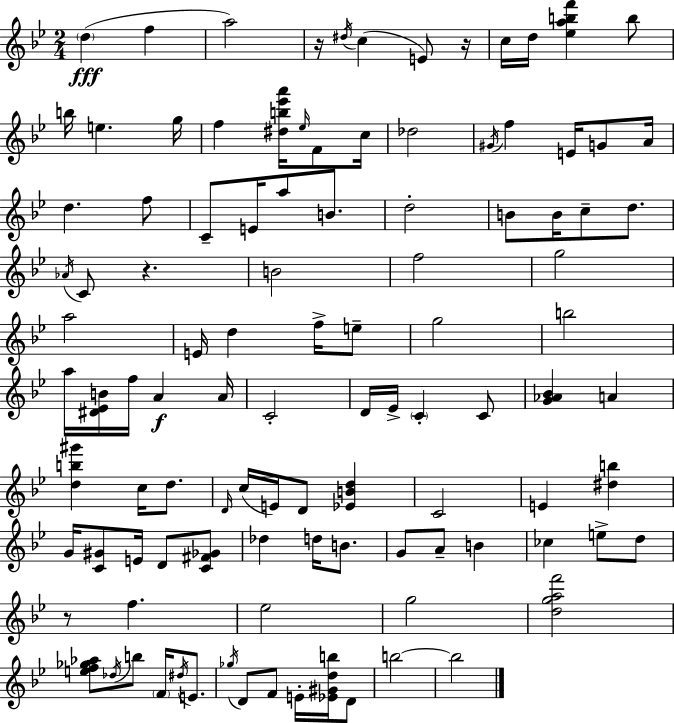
{
  \clef treble
  \numericTimeSignature
  \time 2/4
  \key g \minor
  \parenthesize d''4(\fff f''4 | a''2) | r16 \acciaccatura { dis''16 }( c''4 e'8) r16 | c''16 d''16 <ees'' a'' b'' f'''>4 b''8 | \break b''16 e''4. g''16 | f''4 <dis'' b'' ees''' a'''>16 \grace { ees''16 } f'8 c''16 | des''2 | \acciaccatura { gis'16 } f''4 e'16 g'8 a'16 | \break d''4. f''8 | c'8-- e'16 a''8 b'8. | d''2-. | b'8 b'16 c''8-- d''8. | \break \acciaccatura { aes'16 } c'8 r4. | b'2 | f''2 | g''2 | \break a''2 | e'16 d''4 f''16-> e''8-- | g''2 | b''2 | \break a''16 <dis' ees' b'>16 f''16 a'4\f a'16 | c'2-. | d'16 ees'16-> \parenthesize c'4-. c'8 | <g' aes' bes'>4 a'4 | \break <d'' b'' gis'''>4 c''16 d''8. | \grace { d'16 }( c''16 e'16) d'8 <ees' b' d''>4 | c'2 | e'4 <dis'' b''>4 | \break g'16 <c' gis'>8 e'16 d'8 <c' fis' ges'>8 | des''4 d''16 b'8. | g'8 a'8-- b'4 | ces''4 e''8-> d''8 | \break r8 f''4. | ees''2 | g''2 | <d'' g'' a'' f'''>2 | \break <e'' f'' ges'' aes''>8 \acciaccatura { des''16 } b''8 \parenthesize f'16 \acciaccatura { dis''16 } e'8. | \acciaccatura { ges''16 } d'8 f'8 e'16-. <ees' gis' d'' b''>16 d'8 | b''2~ | b''2 | \break \bar "|."
}